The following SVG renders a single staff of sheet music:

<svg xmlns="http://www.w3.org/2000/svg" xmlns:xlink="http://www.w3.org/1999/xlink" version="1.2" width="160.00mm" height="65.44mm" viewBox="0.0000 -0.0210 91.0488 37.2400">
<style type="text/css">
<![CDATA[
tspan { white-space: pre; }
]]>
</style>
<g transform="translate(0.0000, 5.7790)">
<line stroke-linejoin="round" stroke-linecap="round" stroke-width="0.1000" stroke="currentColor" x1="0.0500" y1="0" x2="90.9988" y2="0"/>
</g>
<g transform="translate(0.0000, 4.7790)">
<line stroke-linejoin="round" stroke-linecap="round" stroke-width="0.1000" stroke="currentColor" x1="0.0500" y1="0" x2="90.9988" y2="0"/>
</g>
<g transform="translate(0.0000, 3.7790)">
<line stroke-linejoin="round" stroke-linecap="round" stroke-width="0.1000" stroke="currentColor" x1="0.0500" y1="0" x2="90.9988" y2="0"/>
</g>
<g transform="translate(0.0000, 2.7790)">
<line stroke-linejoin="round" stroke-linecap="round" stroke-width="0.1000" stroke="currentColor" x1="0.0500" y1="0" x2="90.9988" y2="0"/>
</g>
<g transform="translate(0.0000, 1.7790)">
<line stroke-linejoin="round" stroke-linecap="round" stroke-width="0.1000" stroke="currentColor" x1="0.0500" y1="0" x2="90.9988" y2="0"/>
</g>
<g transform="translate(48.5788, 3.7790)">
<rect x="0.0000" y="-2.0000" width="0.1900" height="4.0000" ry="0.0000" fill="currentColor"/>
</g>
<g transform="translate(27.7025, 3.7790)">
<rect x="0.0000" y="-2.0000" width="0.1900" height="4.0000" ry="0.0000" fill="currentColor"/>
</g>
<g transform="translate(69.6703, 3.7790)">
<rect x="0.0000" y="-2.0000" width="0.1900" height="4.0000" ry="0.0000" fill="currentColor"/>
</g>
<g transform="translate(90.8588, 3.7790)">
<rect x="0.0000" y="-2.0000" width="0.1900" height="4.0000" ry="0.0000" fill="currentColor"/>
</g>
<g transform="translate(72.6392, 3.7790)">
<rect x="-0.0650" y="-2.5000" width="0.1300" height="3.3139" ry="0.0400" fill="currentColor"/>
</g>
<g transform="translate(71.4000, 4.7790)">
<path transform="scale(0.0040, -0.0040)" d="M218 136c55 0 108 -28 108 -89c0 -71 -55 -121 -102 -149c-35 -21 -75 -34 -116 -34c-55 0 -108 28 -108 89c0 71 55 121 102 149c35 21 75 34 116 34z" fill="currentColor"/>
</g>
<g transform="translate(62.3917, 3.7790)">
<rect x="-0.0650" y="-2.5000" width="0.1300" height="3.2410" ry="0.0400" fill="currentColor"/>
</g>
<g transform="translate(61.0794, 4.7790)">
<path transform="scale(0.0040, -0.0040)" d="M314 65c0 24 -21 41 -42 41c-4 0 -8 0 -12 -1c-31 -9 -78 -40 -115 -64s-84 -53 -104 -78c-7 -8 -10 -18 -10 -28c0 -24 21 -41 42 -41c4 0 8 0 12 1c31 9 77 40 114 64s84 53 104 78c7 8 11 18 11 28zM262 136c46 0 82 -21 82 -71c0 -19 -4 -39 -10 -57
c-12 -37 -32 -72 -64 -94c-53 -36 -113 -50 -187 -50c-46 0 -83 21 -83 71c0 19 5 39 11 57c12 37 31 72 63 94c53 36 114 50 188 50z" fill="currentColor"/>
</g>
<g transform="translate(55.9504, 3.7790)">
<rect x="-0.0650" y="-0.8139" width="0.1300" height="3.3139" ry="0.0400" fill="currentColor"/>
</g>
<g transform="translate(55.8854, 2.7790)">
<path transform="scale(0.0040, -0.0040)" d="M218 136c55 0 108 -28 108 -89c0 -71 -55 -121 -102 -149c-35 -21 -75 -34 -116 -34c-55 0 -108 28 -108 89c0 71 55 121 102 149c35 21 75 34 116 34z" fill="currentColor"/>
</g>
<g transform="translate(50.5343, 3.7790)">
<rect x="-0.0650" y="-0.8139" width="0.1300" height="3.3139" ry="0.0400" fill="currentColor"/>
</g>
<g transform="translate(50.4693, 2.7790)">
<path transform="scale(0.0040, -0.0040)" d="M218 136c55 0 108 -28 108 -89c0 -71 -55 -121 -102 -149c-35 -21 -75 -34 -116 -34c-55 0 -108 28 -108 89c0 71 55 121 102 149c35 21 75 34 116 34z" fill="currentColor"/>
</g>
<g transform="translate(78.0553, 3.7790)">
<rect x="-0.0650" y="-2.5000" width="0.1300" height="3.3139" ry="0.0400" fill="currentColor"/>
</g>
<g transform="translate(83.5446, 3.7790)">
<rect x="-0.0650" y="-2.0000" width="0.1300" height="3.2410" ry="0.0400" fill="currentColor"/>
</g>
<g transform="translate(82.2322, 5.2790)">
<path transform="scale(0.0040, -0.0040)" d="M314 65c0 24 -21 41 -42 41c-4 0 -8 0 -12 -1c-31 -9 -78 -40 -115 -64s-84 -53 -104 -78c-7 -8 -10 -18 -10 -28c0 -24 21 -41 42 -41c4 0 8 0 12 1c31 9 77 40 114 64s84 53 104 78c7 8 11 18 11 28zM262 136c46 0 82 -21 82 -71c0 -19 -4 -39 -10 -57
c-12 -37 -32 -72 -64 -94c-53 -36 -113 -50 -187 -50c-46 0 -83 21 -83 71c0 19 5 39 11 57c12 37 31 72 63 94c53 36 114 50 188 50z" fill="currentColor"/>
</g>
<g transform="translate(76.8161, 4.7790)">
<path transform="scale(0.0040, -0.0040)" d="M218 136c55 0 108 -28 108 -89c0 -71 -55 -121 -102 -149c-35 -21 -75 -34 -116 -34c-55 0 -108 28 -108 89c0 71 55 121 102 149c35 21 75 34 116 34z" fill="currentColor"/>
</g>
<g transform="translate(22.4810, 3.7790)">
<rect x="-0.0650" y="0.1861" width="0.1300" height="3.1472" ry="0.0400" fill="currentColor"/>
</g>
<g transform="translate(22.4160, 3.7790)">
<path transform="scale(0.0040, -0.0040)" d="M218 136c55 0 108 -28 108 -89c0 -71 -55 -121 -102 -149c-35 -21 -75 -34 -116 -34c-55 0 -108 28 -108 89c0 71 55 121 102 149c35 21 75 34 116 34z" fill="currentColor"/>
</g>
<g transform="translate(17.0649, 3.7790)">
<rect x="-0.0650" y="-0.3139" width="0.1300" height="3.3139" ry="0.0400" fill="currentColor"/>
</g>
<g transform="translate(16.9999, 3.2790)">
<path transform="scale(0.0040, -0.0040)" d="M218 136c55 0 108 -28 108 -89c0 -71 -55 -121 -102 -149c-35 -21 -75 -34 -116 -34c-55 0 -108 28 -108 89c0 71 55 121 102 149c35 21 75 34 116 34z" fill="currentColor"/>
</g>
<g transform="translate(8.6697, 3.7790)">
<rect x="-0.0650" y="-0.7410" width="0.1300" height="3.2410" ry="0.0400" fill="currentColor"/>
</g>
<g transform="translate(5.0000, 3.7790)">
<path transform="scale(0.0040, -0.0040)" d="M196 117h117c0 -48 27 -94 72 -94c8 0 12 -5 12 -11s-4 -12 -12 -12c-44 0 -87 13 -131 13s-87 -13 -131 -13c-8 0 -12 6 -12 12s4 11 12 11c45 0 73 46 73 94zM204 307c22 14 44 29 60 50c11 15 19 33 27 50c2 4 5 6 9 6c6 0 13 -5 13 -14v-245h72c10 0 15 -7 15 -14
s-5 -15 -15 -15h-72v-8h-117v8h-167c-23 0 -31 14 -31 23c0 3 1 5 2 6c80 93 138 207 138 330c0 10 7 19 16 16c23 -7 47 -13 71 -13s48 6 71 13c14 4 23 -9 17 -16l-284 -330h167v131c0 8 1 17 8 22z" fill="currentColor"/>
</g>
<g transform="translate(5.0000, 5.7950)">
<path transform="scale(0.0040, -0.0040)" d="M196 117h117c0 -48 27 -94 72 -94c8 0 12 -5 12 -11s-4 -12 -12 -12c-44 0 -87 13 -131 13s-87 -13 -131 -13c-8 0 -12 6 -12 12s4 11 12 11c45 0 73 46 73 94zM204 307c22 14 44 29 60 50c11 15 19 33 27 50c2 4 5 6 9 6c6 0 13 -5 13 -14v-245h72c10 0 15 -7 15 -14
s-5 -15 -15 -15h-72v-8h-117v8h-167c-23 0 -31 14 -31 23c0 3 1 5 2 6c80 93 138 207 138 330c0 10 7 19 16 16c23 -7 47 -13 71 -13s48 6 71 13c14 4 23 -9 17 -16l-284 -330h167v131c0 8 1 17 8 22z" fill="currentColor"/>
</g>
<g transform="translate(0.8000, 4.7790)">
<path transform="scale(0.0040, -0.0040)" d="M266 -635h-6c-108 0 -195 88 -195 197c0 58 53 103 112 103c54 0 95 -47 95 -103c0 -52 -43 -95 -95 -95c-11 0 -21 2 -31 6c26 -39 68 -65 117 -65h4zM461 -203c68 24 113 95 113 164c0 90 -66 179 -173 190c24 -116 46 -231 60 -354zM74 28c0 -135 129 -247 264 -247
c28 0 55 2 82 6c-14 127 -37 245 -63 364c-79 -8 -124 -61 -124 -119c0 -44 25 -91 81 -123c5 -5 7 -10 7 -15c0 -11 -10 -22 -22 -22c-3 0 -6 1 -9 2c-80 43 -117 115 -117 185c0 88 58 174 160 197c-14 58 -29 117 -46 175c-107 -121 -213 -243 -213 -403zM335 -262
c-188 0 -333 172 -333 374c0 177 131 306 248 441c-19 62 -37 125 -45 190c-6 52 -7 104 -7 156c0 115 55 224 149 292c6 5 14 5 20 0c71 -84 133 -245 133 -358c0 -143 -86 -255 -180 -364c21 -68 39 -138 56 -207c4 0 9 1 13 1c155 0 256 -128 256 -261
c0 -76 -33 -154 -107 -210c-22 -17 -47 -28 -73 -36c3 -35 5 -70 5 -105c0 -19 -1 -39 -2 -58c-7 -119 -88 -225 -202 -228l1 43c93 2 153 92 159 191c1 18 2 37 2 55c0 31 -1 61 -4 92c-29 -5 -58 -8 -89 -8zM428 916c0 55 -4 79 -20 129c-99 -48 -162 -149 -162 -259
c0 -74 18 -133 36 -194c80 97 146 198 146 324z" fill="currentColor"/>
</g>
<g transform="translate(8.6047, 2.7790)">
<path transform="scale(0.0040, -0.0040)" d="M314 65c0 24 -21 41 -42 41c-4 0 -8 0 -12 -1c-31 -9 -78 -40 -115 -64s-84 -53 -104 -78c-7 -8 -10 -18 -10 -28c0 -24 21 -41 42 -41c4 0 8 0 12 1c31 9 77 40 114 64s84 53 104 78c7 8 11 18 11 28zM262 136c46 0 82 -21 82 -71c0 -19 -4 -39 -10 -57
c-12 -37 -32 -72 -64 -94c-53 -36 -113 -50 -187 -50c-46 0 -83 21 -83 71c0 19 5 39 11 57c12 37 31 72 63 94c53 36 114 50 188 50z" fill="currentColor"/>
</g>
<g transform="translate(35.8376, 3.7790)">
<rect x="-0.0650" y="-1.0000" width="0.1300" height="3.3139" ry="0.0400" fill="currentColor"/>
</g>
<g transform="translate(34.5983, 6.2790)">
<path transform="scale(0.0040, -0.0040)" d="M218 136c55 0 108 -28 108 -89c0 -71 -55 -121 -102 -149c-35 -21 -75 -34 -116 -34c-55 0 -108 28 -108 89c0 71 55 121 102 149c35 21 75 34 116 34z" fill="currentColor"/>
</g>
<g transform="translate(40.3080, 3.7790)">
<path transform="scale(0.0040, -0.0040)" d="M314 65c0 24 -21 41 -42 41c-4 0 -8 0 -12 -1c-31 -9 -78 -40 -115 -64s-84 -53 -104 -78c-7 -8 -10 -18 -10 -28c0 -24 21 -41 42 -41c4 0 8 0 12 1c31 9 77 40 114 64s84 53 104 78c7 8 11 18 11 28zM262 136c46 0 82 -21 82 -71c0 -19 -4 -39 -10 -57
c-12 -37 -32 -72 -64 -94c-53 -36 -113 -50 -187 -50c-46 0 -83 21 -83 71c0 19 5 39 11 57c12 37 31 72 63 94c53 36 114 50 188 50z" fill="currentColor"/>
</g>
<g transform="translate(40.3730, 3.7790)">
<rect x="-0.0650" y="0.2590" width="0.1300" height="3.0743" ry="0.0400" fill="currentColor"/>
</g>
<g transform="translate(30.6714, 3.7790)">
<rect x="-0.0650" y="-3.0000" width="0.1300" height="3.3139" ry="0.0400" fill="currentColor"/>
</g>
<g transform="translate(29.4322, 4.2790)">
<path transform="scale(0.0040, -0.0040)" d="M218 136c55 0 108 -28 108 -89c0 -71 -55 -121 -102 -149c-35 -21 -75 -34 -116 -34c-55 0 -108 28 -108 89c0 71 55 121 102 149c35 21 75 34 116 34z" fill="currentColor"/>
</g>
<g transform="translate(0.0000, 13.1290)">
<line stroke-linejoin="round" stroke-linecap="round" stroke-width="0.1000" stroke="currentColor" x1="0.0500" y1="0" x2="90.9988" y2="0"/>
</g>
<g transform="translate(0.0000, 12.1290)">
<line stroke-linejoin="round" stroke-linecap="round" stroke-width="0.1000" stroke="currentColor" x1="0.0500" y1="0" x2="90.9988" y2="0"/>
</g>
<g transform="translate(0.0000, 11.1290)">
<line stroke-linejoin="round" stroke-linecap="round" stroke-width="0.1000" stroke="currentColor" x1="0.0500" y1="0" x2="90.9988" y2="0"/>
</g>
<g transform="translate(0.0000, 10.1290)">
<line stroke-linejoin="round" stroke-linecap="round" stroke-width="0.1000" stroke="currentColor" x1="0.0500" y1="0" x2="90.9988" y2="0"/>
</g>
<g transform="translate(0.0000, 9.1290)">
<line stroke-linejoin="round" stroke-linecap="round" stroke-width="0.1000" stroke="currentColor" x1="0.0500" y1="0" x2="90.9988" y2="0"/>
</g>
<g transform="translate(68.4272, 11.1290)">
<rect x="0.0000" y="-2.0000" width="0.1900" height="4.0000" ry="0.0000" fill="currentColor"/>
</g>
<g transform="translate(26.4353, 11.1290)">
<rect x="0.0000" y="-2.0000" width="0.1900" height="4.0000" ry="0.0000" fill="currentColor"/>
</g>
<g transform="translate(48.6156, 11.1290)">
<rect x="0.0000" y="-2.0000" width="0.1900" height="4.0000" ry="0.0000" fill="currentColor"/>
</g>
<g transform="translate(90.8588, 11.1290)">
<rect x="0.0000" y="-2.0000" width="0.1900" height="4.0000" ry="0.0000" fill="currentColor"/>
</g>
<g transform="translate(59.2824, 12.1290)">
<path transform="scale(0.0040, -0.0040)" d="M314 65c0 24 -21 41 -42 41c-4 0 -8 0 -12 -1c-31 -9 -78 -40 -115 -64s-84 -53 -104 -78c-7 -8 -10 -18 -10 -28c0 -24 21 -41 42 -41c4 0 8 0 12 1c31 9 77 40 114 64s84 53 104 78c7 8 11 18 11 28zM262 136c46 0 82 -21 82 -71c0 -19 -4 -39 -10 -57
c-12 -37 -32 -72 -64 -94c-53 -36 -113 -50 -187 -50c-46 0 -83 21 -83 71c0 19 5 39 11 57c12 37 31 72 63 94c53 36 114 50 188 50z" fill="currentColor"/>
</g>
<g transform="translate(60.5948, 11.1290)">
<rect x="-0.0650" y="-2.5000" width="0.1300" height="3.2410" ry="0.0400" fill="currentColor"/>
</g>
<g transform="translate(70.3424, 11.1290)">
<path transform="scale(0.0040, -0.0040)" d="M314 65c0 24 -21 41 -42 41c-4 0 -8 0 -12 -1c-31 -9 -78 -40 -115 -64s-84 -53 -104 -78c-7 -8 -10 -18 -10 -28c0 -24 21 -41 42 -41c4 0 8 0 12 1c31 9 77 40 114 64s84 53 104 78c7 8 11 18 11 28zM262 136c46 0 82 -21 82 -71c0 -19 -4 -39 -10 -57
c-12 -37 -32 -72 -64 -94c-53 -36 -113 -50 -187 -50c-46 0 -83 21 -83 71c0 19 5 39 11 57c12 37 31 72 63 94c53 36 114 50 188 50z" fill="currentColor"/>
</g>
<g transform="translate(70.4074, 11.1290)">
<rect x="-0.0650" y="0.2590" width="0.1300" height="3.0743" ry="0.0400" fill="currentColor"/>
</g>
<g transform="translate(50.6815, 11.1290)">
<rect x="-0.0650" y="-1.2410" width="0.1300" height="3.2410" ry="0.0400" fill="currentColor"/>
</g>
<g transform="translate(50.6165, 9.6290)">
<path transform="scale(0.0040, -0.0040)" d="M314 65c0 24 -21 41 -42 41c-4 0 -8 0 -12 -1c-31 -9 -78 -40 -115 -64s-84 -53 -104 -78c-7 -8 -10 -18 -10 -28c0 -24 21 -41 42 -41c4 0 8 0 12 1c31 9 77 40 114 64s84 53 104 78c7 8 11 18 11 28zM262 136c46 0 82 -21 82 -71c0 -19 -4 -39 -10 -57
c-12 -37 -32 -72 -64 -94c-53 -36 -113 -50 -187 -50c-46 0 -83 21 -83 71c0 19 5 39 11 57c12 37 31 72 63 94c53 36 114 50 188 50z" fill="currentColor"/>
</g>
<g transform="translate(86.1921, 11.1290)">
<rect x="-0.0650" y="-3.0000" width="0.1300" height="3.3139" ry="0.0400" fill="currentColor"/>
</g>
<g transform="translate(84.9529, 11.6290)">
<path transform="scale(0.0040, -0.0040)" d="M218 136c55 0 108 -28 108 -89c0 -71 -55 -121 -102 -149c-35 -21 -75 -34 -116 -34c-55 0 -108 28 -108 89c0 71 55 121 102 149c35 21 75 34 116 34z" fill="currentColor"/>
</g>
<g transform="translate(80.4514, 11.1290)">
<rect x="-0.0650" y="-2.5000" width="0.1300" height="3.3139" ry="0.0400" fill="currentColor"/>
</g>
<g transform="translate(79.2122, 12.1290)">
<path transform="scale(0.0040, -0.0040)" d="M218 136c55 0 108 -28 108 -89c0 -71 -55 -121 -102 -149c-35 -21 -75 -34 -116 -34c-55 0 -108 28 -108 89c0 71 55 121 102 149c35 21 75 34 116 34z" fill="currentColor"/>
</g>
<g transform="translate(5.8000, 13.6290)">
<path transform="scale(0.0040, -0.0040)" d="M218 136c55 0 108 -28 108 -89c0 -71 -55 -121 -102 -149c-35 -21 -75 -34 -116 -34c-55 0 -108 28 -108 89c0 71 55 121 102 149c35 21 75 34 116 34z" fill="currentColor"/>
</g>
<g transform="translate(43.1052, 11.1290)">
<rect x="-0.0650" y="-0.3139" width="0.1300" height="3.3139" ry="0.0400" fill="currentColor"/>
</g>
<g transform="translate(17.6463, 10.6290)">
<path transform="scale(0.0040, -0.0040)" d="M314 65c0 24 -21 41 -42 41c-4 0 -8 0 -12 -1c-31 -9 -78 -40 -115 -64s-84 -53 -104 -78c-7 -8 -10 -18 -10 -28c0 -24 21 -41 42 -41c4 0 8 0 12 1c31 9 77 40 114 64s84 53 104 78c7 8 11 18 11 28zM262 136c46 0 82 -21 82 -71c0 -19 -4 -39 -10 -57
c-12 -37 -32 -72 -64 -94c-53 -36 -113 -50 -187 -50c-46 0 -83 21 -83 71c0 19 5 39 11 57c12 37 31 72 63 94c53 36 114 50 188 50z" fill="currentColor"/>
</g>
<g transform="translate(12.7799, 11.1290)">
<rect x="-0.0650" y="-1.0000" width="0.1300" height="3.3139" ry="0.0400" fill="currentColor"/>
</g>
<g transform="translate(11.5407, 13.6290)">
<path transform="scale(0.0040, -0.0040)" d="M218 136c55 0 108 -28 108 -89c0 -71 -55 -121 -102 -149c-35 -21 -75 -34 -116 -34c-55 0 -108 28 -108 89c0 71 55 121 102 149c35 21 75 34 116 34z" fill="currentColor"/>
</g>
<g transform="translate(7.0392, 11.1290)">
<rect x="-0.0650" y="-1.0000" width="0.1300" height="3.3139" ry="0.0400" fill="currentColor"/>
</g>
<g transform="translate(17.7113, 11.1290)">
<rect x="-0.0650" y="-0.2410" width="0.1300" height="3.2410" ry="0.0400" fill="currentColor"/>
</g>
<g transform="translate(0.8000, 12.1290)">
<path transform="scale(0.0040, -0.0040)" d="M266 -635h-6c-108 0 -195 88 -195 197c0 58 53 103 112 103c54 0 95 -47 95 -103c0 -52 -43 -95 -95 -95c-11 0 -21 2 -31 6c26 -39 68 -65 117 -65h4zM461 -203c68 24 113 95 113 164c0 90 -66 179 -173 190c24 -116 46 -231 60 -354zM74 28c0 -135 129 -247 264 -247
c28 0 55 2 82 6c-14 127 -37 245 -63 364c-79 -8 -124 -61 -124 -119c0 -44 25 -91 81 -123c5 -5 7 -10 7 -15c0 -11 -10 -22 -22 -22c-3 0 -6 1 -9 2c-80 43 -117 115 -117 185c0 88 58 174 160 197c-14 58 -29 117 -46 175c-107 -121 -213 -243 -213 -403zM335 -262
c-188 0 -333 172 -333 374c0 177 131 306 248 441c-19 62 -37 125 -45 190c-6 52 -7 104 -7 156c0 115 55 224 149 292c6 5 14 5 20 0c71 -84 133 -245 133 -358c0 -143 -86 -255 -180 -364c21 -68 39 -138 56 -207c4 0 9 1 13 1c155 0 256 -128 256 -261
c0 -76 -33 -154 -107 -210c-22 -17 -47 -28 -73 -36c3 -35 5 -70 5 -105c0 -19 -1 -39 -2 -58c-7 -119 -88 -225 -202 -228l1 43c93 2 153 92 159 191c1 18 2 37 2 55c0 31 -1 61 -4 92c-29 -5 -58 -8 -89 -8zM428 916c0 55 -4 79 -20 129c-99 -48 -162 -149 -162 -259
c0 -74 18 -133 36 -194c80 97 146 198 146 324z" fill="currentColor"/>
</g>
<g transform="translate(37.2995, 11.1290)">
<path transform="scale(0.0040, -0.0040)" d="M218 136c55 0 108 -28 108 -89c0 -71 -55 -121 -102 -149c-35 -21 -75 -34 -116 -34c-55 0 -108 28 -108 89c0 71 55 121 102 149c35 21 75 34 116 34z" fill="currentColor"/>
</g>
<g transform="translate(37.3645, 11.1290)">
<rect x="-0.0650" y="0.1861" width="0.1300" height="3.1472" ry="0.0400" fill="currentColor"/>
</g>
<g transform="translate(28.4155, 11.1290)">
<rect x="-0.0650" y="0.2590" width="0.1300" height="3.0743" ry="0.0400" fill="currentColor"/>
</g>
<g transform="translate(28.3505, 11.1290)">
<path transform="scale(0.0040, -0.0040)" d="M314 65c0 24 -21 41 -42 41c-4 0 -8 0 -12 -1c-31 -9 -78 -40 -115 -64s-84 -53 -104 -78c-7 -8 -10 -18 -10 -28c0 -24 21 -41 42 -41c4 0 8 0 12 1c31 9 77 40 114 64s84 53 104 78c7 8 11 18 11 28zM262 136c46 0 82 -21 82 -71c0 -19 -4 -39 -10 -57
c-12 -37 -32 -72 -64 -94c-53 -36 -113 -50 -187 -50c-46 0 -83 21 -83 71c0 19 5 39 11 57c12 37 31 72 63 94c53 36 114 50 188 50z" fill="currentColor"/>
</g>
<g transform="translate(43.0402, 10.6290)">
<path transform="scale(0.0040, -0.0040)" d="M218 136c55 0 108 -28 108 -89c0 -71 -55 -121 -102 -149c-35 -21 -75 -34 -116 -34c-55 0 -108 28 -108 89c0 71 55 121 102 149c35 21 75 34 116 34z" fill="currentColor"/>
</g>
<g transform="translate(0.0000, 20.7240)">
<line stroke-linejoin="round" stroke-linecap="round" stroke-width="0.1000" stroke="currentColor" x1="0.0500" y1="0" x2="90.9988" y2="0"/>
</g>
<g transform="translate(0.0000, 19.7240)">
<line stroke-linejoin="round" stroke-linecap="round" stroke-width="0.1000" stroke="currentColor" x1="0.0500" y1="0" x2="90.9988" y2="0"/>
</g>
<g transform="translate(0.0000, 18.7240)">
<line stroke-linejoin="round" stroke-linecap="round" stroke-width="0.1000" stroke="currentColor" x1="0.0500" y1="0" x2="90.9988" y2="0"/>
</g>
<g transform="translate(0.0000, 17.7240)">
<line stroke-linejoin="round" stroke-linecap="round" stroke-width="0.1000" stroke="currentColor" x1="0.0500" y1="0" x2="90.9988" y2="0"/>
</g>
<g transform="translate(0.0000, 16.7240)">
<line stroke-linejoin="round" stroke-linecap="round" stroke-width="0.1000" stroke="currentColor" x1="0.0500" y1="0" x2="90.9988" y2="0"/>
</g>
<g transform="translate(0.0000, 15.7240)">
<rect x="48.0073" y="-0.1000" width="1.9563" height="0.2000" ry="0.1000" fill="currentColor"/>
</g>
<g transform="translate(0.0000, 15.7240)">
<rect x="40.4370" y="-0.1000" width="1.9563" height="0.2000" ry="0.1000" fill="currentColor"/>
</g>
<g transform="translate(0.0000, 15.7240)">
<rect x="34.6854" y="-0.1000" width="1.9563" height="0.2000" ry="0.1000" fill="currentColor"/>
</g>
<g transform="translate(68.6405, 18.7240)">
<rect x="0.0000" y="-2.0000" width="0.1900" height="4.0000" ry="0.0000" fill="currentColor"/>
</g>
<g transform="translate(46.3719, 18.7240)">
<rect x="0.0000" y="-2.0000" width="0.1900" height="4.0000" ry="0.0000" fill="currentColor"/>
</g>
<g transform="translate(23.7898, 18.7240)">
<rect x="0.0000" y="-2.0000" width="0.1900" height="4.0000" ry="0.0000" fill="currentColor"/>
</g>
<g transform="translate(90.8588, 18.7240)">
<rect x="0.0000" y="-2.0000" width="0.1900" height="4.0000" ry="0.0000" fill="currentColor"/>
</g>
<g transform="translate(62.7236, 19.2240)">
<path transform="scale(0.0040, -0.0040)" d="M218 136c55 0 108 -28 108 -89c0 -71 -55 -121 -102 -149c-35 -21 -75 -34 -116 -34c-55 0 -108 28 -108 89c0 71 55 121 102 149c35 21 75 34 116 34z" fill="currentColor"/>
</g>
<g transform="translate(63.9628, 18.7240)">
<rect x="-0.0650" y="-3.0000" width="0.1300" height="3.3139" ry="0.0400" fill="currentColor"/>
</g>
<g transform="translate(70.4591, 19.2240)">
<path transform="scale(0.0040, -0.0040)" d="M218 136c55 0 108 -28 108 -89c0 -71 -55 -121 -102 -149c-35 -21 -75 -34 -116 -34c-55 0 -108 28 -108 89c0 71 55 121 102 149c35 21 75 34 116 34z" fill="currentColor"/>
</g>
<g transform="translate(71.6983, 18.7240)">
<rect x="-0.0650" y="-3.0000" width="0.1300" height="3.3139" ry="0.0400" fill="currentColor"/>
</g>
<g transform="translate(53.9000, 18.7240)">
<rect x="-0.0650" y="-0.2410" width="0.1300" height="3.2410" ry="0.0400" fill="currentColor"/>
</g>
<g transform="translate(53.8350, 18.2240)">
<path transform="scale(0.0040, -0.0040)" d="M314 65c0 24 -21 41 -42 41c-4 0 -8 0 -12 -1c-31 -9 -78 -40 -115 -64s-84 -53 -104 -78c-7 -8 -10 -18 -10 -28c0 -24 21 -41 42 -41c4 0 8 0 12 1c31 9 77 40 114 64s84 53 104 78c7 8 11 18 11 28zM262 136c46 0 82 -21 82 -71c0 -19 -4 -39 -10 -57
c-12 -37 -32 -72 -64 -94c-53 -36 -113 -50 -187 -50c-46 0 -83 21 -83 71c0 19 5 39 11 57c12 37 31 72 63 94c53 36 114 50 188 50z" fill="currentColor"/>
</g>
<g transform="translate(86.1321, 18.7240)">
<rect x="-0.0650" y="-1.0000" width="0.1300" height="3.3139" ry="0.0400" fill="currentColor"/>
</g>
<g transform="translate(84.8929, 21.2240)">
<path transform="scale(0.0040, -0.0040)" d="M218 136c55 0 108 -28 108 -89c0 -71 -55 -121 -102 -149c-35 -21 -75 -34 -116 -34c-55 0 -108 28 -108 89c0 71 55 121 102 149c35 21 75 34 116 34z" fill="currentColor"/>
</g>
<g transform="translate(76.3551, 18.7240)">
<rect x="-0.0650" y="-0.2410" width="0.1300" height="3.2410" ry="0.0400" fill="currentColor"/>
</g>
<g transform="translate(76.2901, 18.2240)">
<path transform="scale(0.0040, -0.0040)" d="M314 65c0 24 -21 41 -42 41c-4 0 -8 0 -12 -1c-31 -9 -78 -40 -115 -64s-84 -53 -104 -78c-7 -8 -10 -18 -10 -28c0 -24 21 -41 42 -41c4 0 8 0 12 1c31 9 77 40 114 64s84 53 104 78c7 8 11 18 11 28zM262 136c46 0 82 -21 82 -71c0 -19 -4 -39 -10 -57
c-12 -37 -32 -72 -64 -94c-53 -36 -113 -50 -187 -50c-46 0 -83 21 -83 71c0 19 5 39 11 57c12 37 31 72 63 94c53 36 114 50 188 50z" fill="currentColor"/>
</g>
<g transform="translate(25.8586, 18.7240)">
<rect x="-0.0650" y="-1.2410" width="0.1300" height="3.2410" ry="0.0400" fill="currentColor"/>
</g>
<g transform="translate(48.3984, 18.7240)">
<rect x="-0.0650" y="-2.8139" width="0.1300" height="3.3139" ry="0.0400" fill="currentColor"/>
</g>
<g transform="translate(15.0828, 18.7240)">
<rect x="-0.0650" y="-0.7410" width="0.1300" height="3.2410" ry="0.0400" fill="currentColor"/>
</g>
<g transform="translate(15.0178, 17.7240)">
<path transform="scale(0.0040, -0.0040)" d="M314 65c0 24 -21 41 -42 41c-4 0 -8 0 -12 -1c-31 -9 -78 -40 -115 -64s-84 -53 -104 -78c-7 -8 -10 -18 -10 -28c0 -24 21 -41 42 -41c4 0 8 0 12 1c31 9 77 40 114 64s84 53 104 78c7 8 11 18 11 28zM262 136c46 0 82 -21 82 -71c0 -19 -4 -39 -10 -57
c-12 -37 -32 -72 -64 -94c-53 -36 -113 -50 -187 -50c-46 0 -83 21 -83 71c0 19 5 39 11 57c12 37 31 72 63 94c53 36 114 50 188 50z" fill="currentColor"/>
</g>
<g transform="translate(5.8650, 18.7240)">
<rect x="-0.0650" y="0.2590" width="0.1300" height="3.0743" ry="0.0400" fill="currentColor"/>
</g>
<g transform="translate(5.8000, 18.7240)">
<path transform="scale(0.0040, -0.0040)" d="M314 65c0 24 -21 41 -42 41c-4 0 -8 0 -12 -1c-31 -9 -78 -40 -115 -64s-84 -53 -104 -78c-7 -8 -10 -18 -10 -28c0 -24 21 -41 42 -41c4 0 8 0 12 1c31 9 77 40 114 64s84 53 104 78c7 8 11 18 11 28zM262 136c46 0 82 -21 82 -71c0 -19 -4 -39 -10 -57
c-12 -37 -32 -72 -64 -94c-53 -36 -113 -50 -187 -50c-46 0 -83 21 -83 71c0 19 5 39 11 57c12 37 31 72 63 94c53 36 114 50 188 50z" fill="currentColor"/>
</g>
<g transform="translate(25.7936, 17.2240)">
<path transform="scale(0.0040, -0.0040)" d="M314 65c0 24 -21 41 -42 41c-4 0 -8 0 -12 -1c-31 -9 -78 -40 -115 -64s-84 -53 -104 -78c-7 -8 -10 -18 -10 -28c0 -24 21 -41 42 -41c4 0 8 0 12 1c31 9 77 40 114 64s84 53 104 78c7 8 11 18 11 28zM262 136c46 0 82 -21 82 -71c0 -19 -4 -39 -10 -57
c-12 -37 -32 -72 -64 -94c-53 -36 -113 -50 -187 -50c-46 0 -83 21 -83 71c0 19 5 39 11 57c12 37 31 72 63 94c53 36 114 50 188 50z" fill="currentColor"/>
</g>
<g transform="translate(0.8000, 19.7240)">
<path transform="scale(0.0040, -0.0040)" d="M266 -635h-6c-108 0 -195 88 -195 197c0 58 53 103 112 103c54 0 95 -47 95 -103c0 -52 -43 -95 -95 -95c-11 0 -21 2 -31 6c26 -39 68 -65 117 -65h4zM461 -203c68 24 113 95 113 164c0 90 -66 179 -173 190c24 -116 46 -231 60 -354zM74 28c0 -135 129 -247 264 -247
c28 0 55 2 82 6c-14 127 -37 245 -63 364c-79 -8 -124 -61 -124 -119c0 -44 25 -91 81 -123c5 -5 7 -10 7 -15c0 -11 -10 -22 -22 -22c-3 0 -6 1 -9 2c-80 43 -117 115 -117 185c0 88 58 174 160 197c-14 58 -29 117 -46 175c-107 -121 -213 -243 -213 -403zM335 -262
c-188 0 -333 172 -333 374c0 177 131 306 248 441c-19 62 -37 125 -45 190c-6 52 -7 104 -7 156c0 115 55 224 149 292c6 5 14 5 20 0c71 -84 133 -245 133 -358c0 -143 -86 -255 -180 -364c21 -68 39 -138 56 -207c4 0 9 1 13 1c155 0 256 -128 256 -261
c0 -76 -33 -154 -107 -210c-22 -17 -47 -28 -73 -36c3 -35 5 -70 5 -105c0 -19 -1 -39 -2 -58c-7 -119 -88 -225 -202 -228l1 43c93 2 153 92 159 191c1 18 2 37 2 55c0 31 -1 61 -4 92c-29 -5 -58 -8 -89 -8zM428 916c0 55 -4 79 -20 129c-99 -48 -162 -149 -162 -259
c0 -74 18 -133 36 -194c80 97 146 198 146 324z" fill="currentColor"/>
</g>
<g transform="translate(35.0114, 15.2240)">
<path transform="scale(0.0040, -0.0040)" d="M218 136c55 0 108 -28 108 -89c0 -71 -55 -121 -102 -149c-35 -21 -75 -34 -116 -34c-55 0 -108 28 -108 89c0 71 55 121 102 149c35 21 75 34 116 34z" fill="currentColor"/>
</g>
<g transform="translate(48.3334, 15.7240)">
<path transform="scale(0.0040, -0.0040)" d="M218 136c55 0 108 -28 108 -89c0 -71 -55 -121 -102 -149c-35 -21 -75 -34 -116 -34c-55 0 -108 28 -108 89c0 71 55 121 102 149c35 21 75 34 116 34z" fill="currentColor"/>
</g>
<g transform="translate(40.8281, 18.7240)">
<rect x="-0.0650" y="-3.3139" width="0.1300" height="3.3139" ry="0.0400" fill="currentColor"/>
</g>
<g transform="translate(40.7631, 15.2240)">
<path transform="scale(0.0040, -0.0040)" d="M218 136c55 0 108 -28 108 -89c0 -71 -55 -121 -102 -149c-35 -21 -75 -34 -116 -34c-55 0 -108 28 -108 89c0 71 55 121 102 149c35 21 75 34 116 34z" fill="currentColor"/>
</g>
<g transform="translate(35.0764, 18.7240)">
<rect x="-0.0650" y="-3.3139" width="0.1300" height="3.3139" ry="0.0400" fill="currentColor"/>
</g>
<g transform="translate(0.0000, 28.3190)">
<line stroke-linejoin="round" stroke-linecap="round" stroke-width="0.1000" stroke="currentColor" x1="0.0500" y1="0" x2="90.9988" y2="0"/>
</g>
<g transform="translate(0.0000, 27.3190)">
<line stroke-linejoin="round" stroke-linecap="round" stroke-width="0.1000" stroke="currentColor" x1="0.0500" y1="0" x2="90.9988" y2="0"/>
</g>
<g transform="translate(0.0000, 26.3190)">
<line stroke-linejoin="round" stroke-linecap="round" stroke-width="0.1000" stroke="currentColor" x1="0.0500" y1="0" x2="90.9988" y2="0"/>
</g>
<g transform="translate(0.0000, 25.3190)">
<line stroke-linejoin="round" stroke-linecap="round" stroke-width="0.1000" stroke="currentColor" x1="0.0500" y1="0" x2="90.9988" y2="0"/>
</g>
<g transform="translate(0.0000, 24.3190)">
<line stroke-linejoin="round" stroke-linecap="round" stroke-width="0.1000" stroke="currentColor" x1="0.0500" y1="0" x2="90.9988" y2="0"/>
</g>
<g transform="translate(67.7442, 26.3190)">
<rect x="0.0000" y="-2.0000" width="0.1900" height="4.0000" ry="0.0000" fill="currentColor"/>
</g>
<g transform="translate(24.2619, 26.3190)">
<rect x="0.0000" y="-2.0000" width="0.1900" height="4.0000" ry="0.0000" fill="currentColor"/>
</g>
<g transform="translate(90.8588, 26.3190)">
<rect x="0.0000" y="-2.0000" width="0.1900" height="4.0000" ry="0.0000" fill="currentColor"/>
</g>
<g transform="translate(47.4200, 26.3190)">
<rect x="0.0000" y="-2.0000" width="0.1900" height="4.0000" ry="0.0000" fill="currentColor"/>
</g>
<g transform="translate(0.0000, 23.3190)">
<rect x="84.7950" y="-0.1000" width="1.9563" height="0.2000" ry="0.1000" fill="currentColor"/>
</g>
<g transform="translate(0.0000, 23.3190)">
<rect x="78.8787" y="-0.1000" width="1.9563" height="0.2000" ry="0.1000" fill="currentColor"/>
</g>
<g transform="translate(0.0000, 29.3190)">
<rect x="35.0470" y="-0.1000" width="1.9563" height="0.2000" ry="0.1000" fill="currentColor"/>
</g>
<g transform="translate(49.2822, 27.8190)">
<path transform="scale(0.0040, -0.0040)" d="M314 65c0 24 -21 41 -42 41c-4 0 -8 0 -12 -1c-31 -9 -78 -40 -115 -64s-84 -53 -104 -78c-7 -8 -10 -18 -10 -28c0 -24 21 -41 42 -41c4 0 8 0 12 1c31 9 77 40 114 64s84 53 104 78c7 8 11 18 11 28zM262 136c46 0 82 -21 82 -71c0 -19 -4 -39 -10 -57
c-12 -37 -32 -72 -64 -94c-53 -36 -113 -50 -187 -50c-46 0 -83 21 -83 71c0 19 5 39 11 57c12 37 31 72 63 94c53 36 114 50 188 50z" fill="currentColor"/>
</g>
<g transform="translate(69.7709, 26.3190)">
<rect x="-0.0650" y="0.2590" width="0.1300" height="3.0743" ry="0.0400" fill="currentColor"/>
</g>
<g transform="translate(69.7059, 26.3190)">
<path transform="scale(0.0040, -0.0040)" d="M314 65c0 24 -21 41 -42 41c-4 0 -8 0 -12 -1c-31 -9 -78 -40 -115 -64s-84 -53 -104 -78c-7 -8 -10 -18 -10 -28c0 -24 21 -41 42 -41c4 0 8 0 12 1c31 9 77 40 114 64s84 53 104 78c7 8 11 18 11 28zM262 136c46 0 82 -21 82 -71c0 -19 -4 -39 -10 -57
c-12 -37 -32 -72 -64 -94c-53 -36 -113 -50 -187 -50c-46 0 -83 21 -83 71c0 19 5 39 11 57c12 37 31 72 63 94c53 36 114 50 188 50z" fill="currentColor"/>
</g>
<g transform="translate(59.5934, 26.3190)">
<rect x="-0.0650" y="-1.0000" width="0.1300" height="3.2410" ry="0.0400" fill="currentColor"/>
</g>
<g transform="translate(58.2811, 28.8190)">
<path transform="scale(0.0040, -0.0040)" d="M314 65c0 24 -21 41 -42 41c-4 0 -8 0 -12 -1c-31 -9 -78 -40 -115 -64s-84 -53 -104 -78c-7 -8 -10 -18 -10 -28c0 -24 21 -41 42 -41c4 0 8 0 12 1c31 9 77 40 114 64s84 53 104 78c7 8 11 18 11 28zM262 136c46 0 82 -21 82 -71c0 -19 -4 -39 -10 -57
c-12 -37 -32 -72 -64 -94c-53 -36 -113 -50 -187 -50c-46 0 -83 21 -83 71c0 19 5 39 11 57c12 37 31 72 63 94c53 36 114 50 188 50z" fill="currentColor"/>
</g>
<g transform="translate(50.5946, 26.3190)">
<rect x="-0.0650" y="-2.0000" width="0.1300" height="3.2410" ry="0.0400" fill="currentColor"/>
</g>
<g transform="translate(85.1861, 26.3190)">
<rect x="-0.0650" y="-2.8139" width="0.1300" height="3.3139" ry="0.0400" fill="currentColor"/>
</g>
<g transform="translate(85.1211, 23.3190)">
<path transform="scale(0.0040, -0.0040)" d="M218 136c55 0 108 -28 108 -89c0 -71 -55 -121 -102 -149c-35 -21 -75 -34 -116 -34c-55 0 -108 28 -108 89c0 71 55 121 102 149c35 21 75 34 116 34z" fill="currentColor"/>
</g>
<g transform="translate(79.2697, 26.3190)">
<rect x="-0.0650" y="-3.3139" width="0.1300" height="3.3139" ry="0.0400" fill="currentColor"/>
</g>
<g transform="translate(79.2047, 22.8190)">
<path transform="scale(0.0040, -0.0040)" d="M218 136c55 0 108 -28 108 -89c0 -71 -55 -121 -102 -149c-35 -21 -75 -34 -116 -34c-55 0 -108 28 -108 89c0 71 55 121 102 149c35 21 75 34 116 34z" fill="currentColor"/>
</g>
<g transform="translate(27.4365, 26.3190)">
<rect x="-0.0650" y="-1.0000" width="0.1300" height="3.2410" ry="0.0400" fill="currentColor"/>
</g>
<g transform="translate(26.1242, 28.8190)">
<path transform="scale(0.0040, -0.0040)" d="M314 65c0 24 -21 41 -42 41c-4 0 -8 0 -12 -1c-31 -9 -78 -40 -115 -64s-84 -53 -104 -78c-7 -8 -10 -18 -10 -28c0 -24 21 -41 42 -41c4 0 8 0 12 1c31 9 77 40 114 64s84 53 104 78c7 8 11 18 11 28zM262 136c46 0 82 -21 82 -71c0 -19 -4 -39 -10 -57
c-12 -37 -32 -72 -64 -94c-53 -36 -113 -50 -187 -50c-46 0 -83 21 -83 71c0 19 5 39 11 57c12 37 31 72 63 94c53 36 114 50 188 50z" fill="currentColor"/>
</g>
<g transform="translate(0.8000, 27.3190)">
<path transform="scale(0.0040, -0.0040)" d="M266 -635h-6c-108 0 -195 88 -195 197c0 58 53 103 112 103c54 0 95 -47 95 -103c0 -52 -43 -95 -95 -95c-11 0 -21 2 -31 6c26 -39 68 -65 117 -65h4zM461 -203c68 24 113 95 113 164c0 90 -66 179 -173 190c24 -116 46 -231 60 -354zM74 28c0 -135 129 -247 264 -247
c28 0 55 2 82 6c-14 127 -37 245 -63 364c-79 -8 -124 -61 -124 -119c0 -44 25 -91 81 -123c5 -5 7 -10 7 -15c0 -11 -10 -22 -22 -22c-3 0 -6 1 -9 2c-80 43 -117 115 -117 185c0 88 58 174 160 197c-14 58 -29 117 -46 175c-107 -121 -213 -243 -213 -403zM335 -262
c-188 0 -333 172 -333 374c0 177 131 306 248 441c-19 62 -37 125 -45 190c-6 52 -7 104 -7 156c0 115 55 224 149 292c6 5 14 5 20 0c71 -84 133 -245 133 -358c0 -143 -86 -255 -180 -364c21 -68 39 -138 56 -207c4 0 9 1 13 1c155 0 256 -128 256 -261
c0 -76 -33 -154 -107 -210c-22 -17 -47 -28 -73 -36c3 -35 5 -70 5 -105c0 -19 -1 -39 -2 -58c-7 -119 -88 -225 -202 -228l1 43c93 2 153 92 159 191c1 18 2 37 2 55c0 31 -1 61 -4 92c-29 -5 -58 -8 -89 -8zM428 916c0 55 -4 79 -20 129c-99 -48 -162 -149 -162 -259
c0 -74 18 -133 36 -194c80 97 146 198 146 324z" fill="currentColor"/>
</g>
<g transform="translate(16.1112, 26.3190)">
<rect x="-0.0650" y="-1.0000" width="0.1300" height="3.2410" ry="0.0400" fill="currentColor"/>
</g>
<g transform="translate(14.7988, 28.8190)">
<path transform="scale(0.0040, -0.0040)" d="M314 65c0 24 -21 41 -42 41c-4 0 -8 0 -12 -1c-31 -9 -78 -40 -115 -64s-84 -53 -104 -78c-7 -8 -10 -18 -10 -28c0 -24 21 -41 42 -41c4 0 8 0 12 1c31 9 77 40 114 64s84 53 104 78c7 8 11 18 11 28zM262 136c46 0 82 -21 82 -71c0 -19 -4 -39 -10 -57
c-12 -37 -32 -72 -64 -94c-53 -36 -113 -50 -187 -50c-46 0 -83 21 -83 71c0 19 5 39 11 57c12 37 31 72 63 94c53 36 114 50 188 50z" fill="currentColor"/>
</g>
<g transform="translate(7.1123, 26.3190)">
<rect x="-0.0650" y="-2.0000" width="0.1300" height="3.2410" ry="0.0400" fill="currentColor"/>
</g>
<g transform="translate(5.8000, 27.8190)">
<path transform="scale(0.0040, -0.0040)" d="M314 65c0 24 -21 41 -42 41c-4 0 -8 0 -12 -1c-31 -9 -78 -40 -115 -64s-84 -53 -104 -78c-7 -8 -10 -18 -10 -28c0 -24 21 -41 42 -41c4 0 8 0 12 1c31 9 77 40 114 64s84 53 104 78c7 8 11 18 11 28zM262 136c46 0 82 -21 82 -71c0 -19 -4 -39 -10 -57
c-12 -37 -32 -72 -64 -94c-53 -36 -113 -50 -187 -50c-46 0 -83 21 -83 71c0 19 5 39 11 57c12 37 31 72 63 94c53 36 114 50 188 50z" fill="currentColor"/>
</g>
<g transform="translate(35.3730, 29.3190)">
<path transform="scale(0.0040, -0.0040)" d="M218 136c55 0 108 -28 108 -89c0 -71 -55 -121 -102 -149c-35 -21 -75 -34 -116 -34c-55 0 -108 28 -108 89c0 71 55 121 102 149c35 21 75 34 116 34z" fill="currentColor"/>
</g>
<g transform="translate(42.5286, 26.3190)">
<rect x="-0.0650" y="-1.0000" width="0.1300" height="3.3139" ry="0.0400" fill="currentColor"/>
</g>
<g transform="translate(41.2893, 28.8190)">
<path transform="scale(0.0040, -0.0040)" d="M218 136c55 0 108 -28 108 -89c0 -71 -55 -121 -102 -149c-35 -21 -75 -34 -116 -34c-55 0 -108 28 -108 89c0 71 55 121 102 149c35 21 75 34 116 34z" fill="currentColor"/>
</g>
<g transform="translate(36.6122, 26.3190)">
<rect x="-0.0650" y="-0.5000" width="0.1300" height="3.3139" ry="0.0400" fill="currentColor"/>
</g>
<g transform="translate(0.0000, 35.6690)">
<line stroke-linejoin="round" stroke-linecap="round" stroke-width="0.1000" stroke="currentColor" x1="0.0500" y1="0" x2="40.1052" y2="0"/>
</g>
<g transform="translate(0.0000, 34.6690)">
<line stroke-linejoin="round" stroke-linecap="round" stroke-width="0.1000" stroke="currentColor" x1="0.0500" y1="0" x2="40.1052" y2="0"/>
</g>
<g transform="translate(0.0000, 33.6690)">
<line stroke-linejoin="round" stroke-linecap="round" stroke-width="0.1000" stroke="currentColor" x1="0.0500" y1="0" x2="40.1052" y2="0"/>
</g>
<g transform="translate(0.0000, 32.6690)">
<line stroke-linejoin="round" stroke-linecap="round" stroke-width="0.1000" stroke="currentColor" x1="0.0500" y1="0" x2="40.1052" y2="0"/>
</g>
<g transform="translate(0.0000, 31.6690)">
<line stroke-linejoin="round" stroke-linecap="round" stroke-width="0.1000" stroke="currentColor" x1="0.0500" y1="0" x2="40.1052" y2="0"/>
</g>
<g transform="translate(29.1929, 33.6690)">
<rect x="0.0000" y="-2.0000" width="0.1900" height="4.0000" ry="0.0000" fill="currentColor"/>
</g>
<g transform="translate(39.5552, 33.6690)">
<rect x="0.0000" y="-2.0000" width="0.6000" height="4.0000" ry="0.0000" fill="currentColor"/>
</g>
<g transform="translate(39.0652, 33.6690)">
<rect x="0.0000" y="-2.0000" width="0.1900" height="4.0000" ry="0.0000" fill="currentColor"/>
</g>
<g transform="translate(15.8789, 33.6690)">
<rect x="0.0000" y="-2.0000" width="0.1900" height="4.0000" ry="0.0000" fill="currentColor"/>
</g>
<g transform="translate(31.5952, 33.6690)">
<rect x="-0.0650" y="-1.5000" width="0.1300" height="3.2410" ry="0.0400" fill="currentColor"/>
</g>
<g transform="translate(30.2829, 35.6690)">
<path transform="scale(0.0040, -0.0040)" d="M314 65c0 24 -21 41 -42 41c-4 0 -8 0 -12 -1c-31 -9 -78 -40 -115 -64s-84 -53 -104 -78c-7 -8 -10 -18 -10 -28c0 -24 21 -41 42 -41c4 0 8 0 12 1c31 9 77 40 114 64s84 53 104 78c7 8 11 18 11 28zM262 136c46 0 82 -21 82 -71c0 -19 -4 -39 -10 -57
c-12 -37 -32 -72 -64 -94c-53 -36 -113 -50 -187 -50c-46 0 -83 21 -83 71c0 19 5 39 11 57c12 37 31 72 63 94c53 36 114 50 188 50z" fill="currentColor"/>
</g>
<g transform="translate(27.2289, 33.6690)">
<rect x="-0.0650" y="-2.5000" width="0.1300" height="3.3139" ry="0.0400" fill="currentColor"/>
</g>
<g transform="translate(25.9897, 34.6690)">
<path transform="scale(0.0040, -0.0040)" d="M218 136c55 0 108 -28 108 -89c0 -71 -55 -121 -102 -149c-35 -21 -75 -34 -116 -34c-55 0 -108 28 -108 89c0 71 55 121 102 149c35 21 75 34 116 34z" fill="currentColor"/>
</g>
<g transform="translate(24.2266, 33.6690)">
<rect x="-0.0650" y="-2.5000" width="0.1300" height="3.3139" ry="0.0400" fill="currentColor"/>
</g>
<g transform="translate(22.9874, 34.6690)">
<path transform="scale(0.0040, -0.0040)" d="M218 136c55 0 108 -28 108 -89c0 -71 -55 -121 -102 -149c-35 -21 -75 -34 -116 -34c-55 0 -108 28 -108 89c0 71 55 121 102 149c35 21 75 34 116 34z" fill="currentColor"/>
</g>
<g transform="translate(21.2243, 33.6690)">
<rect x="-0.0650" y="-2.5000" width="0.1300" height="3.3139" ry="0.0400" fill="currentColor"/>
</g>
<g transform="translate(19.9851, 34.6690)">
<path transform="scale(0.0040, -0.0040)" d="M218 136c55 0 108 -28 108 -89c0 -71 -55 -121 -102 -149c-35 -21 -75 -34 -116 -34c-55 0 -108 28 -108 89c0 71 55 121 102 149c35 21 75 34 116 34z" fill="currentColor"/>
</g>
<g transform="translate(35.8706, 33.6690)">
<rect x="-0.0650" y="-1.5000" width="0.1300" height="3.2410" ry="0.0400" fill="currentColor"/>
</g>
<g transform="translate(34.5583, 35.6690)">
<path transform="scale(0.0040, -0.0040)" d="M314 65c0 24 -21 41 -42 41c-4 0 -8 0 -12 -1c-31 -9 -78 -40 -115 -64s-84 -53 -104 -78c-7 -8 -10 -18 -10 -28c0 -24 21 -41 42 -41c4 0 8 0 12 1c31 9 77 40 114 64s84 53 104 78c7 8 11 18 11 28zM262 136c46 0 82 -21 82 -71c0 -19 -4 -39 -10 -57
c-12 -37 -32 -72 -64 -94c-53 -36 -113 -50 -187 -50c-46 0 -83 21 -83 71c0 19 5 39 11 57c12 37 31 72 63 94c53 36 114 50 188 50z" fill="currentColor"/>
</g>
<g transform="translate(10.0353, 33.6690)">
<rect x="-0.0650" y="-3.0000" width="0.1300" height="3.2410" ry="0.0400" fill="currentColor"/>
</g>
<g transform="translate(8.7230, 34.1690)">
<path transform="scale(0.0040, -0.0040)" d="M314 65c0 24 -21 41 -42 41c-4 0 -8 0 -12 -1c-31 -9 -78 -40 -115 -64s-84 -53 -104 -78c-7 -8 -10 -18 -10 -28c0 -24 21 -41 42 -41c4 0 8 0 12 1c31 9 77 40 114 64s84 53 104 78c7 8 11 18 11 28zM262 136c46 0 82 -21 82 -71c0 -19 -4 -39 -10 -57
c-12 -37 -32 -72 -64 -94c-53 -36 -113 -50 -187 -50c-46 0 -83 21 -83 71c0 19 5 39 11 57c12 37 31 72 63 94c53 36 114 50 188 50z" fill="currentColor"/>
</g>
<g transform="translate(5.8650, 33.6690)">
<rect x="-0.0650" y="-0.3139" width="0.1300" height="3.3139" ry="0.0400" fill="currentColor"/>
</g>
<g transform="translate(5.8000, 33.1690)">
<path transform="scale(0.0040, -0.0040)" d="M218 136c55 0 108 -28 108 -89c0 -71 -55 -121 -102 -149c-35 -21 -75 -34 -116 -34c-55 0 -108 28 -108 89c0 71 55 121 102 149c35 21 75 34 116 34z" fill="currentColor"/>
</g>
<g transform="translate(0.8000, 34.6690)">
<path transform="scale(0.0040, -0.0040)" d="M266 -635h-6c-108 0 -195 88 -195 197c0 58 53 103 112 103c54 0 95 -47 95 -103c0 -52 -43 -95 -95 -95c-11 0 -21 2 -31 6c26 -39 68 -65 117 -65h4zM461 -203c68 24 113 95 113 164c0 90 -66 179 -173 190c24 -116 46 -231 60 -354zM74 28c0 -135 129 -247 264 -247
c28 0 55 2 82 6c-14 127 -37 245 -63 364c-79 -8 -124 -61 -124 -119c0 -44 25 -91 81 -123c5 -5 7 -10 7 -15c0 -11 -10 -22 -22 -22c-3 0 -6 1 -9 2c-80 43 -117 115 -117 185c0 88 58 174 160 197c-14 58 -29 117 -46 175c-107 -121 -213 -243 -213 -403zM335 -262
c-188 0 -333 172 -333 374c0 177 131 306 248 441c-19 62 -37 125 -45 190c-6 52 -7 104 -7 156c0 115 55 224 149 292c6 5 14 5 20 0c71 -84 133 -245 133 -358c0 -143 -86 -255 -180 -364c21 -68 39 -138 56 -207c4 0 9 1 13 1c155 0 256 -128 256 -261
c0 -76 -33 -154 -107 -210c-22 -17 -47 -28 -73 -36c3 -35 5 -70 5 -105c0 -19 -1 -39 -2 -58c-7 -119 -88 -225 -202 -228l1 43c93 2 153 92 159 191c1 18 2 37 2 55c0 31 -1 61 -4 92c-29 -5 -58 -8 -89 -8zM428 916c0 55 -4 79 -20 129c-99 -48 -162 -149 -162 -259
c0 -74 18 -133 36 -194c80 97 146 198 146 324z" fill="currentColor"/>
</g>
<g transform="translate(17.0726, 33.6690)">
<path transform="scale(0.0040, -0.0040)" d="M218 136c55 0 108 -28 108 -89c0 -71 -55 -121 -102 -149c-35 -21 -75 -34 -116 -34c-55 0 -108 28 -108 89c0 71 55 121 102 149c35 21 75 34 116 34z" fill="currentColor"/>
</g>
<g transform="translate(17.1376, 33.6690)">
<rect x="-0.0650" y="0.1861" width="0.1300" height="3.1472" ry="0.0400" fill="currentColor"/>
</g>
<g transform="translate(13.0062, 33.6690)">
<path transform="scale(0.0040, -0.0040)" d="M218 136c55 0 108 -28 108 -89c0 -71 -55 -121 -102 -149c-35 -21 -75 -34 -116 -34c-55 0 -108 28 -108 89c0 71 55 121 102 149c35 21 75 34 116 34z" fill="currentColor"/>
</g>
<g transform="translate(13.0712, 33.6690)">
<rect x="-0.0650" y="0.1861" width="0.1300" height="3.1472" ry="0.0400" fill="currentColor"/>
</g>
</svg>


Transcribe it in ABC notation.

X:1
T:
M:4/4
L:1/8
K:C
d4 c2 B2 | A2 D2 B4 | d2 d2 G4 | G2 G2 F4 |
D2 D2 c4 | B4 B2 c2 | e4 G4 | B4 G2 A2 |
B4 d4 | e4 b2 b2 | a2 c4 A2 | A2 c4 D2 |
F4 D4 | D4 C2 D2 | F4 D4 | B4 b2 a2 |
c2 A4 B2 | B2 G2 G2 G2 | E4 E4 |]